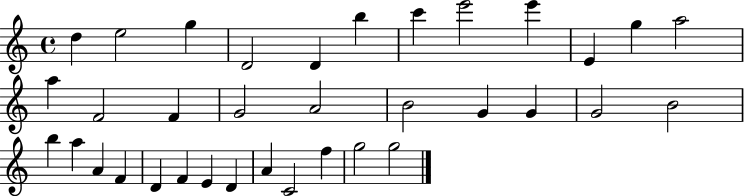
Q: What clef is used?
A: treble